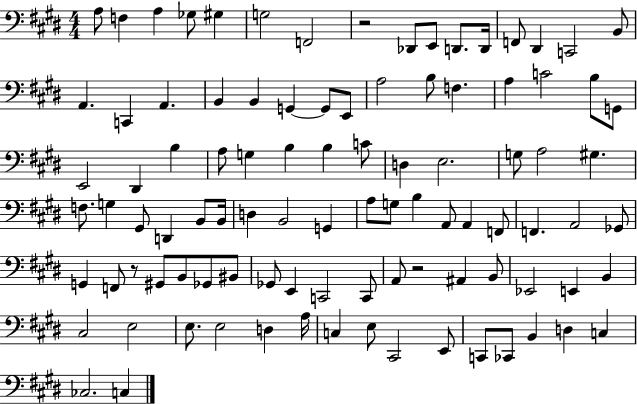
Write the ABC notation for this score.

X:1
T:
M:4/4
L:1/8
K:E clef=bass
A, =F,2 A,2 _G, ^G,2 | =G,4 =F,,4 | z4 _D,, E,, =D,,3/2 =D,,/2 | =F,, D,,2 =C,,4 B,, |
A,,3 =C,,2 A,,3 | B,,2 B,,2 =G,,2- =G,, E,, | A,4 B, =F,3 | A,2 =C4 B, =G,, |
E,,4 D,,2 B,2 | A, =G,2 B,2 B,2 =C | =D,2 E,6 | =G, A,4 ^G,3 |
=F,3/2 =G,2 ^G,, =D,,2 B,, B,,/2 | =D,2 B,,4 =G,,2 | A, =G, B,2 A,, A,,2 =F,, | =F,,3 A,,4 _G,, |
=G,,2 =F,, z ^G,, B,, _G,, ^B,, | _G,, E,,2 =C,,4 =C,, | A,, z4 ^A,,2 B,, | _E,,4 =E,,2 B,,2 |
C,4 E,4 | E,3/2 E,4 =D,2 A,/2 | =C,2 E, ^C,,4 E,, | =C,, _C,, B,,2 =D,2 =C,2 |
_C,6 =C,2 |]